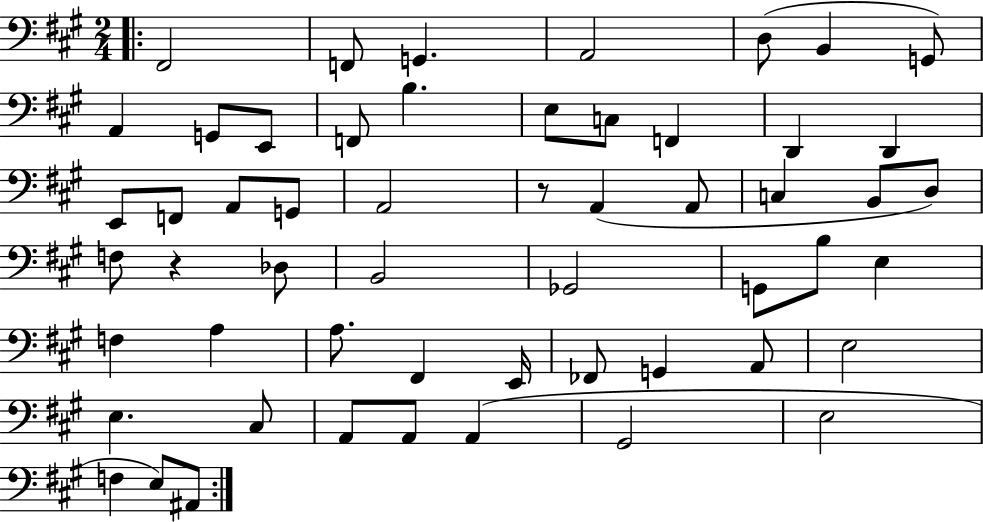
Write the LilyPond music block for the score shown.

{
  \clef bass
  \numericTimeSignature
  \time 2/4
  \key a \major
  \repeat volta 2 { \bar ".|:" fis,2 | f,8 g,4. | a,2 | d8( b,4 g,8) | \break a,4 g,8 e,8 | f,8 b4. | e8 c8 f,4 | d,4 d,4 | \break e,8 f,8 a,8 g,8 | a,2 | r8 a,4( a,8 | c4 b,8 d8) | \break f8 r4 des8 | b,2 | ges,2 | g,8 b8 e4 | \break f4 a4 | a8. fis,4 e,16 | fes,8 g,4 a,8 | e2 | \break e4. cis8 | a,8 a,8 a,4( | gis,2 | e2 | \break f4 e8) ais,8 | }
}